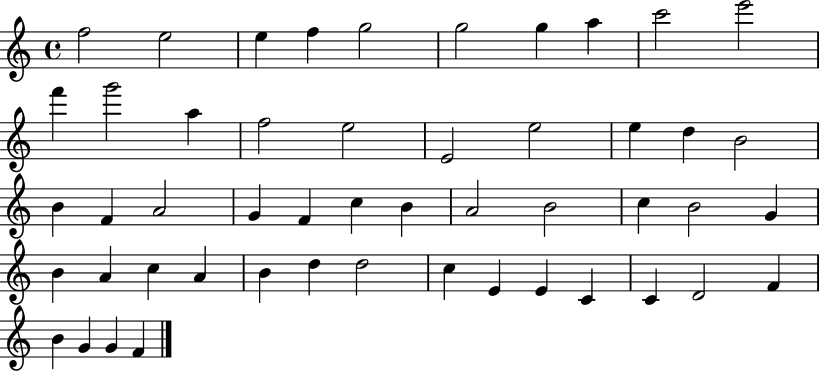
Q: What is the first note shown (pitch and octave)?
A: F5